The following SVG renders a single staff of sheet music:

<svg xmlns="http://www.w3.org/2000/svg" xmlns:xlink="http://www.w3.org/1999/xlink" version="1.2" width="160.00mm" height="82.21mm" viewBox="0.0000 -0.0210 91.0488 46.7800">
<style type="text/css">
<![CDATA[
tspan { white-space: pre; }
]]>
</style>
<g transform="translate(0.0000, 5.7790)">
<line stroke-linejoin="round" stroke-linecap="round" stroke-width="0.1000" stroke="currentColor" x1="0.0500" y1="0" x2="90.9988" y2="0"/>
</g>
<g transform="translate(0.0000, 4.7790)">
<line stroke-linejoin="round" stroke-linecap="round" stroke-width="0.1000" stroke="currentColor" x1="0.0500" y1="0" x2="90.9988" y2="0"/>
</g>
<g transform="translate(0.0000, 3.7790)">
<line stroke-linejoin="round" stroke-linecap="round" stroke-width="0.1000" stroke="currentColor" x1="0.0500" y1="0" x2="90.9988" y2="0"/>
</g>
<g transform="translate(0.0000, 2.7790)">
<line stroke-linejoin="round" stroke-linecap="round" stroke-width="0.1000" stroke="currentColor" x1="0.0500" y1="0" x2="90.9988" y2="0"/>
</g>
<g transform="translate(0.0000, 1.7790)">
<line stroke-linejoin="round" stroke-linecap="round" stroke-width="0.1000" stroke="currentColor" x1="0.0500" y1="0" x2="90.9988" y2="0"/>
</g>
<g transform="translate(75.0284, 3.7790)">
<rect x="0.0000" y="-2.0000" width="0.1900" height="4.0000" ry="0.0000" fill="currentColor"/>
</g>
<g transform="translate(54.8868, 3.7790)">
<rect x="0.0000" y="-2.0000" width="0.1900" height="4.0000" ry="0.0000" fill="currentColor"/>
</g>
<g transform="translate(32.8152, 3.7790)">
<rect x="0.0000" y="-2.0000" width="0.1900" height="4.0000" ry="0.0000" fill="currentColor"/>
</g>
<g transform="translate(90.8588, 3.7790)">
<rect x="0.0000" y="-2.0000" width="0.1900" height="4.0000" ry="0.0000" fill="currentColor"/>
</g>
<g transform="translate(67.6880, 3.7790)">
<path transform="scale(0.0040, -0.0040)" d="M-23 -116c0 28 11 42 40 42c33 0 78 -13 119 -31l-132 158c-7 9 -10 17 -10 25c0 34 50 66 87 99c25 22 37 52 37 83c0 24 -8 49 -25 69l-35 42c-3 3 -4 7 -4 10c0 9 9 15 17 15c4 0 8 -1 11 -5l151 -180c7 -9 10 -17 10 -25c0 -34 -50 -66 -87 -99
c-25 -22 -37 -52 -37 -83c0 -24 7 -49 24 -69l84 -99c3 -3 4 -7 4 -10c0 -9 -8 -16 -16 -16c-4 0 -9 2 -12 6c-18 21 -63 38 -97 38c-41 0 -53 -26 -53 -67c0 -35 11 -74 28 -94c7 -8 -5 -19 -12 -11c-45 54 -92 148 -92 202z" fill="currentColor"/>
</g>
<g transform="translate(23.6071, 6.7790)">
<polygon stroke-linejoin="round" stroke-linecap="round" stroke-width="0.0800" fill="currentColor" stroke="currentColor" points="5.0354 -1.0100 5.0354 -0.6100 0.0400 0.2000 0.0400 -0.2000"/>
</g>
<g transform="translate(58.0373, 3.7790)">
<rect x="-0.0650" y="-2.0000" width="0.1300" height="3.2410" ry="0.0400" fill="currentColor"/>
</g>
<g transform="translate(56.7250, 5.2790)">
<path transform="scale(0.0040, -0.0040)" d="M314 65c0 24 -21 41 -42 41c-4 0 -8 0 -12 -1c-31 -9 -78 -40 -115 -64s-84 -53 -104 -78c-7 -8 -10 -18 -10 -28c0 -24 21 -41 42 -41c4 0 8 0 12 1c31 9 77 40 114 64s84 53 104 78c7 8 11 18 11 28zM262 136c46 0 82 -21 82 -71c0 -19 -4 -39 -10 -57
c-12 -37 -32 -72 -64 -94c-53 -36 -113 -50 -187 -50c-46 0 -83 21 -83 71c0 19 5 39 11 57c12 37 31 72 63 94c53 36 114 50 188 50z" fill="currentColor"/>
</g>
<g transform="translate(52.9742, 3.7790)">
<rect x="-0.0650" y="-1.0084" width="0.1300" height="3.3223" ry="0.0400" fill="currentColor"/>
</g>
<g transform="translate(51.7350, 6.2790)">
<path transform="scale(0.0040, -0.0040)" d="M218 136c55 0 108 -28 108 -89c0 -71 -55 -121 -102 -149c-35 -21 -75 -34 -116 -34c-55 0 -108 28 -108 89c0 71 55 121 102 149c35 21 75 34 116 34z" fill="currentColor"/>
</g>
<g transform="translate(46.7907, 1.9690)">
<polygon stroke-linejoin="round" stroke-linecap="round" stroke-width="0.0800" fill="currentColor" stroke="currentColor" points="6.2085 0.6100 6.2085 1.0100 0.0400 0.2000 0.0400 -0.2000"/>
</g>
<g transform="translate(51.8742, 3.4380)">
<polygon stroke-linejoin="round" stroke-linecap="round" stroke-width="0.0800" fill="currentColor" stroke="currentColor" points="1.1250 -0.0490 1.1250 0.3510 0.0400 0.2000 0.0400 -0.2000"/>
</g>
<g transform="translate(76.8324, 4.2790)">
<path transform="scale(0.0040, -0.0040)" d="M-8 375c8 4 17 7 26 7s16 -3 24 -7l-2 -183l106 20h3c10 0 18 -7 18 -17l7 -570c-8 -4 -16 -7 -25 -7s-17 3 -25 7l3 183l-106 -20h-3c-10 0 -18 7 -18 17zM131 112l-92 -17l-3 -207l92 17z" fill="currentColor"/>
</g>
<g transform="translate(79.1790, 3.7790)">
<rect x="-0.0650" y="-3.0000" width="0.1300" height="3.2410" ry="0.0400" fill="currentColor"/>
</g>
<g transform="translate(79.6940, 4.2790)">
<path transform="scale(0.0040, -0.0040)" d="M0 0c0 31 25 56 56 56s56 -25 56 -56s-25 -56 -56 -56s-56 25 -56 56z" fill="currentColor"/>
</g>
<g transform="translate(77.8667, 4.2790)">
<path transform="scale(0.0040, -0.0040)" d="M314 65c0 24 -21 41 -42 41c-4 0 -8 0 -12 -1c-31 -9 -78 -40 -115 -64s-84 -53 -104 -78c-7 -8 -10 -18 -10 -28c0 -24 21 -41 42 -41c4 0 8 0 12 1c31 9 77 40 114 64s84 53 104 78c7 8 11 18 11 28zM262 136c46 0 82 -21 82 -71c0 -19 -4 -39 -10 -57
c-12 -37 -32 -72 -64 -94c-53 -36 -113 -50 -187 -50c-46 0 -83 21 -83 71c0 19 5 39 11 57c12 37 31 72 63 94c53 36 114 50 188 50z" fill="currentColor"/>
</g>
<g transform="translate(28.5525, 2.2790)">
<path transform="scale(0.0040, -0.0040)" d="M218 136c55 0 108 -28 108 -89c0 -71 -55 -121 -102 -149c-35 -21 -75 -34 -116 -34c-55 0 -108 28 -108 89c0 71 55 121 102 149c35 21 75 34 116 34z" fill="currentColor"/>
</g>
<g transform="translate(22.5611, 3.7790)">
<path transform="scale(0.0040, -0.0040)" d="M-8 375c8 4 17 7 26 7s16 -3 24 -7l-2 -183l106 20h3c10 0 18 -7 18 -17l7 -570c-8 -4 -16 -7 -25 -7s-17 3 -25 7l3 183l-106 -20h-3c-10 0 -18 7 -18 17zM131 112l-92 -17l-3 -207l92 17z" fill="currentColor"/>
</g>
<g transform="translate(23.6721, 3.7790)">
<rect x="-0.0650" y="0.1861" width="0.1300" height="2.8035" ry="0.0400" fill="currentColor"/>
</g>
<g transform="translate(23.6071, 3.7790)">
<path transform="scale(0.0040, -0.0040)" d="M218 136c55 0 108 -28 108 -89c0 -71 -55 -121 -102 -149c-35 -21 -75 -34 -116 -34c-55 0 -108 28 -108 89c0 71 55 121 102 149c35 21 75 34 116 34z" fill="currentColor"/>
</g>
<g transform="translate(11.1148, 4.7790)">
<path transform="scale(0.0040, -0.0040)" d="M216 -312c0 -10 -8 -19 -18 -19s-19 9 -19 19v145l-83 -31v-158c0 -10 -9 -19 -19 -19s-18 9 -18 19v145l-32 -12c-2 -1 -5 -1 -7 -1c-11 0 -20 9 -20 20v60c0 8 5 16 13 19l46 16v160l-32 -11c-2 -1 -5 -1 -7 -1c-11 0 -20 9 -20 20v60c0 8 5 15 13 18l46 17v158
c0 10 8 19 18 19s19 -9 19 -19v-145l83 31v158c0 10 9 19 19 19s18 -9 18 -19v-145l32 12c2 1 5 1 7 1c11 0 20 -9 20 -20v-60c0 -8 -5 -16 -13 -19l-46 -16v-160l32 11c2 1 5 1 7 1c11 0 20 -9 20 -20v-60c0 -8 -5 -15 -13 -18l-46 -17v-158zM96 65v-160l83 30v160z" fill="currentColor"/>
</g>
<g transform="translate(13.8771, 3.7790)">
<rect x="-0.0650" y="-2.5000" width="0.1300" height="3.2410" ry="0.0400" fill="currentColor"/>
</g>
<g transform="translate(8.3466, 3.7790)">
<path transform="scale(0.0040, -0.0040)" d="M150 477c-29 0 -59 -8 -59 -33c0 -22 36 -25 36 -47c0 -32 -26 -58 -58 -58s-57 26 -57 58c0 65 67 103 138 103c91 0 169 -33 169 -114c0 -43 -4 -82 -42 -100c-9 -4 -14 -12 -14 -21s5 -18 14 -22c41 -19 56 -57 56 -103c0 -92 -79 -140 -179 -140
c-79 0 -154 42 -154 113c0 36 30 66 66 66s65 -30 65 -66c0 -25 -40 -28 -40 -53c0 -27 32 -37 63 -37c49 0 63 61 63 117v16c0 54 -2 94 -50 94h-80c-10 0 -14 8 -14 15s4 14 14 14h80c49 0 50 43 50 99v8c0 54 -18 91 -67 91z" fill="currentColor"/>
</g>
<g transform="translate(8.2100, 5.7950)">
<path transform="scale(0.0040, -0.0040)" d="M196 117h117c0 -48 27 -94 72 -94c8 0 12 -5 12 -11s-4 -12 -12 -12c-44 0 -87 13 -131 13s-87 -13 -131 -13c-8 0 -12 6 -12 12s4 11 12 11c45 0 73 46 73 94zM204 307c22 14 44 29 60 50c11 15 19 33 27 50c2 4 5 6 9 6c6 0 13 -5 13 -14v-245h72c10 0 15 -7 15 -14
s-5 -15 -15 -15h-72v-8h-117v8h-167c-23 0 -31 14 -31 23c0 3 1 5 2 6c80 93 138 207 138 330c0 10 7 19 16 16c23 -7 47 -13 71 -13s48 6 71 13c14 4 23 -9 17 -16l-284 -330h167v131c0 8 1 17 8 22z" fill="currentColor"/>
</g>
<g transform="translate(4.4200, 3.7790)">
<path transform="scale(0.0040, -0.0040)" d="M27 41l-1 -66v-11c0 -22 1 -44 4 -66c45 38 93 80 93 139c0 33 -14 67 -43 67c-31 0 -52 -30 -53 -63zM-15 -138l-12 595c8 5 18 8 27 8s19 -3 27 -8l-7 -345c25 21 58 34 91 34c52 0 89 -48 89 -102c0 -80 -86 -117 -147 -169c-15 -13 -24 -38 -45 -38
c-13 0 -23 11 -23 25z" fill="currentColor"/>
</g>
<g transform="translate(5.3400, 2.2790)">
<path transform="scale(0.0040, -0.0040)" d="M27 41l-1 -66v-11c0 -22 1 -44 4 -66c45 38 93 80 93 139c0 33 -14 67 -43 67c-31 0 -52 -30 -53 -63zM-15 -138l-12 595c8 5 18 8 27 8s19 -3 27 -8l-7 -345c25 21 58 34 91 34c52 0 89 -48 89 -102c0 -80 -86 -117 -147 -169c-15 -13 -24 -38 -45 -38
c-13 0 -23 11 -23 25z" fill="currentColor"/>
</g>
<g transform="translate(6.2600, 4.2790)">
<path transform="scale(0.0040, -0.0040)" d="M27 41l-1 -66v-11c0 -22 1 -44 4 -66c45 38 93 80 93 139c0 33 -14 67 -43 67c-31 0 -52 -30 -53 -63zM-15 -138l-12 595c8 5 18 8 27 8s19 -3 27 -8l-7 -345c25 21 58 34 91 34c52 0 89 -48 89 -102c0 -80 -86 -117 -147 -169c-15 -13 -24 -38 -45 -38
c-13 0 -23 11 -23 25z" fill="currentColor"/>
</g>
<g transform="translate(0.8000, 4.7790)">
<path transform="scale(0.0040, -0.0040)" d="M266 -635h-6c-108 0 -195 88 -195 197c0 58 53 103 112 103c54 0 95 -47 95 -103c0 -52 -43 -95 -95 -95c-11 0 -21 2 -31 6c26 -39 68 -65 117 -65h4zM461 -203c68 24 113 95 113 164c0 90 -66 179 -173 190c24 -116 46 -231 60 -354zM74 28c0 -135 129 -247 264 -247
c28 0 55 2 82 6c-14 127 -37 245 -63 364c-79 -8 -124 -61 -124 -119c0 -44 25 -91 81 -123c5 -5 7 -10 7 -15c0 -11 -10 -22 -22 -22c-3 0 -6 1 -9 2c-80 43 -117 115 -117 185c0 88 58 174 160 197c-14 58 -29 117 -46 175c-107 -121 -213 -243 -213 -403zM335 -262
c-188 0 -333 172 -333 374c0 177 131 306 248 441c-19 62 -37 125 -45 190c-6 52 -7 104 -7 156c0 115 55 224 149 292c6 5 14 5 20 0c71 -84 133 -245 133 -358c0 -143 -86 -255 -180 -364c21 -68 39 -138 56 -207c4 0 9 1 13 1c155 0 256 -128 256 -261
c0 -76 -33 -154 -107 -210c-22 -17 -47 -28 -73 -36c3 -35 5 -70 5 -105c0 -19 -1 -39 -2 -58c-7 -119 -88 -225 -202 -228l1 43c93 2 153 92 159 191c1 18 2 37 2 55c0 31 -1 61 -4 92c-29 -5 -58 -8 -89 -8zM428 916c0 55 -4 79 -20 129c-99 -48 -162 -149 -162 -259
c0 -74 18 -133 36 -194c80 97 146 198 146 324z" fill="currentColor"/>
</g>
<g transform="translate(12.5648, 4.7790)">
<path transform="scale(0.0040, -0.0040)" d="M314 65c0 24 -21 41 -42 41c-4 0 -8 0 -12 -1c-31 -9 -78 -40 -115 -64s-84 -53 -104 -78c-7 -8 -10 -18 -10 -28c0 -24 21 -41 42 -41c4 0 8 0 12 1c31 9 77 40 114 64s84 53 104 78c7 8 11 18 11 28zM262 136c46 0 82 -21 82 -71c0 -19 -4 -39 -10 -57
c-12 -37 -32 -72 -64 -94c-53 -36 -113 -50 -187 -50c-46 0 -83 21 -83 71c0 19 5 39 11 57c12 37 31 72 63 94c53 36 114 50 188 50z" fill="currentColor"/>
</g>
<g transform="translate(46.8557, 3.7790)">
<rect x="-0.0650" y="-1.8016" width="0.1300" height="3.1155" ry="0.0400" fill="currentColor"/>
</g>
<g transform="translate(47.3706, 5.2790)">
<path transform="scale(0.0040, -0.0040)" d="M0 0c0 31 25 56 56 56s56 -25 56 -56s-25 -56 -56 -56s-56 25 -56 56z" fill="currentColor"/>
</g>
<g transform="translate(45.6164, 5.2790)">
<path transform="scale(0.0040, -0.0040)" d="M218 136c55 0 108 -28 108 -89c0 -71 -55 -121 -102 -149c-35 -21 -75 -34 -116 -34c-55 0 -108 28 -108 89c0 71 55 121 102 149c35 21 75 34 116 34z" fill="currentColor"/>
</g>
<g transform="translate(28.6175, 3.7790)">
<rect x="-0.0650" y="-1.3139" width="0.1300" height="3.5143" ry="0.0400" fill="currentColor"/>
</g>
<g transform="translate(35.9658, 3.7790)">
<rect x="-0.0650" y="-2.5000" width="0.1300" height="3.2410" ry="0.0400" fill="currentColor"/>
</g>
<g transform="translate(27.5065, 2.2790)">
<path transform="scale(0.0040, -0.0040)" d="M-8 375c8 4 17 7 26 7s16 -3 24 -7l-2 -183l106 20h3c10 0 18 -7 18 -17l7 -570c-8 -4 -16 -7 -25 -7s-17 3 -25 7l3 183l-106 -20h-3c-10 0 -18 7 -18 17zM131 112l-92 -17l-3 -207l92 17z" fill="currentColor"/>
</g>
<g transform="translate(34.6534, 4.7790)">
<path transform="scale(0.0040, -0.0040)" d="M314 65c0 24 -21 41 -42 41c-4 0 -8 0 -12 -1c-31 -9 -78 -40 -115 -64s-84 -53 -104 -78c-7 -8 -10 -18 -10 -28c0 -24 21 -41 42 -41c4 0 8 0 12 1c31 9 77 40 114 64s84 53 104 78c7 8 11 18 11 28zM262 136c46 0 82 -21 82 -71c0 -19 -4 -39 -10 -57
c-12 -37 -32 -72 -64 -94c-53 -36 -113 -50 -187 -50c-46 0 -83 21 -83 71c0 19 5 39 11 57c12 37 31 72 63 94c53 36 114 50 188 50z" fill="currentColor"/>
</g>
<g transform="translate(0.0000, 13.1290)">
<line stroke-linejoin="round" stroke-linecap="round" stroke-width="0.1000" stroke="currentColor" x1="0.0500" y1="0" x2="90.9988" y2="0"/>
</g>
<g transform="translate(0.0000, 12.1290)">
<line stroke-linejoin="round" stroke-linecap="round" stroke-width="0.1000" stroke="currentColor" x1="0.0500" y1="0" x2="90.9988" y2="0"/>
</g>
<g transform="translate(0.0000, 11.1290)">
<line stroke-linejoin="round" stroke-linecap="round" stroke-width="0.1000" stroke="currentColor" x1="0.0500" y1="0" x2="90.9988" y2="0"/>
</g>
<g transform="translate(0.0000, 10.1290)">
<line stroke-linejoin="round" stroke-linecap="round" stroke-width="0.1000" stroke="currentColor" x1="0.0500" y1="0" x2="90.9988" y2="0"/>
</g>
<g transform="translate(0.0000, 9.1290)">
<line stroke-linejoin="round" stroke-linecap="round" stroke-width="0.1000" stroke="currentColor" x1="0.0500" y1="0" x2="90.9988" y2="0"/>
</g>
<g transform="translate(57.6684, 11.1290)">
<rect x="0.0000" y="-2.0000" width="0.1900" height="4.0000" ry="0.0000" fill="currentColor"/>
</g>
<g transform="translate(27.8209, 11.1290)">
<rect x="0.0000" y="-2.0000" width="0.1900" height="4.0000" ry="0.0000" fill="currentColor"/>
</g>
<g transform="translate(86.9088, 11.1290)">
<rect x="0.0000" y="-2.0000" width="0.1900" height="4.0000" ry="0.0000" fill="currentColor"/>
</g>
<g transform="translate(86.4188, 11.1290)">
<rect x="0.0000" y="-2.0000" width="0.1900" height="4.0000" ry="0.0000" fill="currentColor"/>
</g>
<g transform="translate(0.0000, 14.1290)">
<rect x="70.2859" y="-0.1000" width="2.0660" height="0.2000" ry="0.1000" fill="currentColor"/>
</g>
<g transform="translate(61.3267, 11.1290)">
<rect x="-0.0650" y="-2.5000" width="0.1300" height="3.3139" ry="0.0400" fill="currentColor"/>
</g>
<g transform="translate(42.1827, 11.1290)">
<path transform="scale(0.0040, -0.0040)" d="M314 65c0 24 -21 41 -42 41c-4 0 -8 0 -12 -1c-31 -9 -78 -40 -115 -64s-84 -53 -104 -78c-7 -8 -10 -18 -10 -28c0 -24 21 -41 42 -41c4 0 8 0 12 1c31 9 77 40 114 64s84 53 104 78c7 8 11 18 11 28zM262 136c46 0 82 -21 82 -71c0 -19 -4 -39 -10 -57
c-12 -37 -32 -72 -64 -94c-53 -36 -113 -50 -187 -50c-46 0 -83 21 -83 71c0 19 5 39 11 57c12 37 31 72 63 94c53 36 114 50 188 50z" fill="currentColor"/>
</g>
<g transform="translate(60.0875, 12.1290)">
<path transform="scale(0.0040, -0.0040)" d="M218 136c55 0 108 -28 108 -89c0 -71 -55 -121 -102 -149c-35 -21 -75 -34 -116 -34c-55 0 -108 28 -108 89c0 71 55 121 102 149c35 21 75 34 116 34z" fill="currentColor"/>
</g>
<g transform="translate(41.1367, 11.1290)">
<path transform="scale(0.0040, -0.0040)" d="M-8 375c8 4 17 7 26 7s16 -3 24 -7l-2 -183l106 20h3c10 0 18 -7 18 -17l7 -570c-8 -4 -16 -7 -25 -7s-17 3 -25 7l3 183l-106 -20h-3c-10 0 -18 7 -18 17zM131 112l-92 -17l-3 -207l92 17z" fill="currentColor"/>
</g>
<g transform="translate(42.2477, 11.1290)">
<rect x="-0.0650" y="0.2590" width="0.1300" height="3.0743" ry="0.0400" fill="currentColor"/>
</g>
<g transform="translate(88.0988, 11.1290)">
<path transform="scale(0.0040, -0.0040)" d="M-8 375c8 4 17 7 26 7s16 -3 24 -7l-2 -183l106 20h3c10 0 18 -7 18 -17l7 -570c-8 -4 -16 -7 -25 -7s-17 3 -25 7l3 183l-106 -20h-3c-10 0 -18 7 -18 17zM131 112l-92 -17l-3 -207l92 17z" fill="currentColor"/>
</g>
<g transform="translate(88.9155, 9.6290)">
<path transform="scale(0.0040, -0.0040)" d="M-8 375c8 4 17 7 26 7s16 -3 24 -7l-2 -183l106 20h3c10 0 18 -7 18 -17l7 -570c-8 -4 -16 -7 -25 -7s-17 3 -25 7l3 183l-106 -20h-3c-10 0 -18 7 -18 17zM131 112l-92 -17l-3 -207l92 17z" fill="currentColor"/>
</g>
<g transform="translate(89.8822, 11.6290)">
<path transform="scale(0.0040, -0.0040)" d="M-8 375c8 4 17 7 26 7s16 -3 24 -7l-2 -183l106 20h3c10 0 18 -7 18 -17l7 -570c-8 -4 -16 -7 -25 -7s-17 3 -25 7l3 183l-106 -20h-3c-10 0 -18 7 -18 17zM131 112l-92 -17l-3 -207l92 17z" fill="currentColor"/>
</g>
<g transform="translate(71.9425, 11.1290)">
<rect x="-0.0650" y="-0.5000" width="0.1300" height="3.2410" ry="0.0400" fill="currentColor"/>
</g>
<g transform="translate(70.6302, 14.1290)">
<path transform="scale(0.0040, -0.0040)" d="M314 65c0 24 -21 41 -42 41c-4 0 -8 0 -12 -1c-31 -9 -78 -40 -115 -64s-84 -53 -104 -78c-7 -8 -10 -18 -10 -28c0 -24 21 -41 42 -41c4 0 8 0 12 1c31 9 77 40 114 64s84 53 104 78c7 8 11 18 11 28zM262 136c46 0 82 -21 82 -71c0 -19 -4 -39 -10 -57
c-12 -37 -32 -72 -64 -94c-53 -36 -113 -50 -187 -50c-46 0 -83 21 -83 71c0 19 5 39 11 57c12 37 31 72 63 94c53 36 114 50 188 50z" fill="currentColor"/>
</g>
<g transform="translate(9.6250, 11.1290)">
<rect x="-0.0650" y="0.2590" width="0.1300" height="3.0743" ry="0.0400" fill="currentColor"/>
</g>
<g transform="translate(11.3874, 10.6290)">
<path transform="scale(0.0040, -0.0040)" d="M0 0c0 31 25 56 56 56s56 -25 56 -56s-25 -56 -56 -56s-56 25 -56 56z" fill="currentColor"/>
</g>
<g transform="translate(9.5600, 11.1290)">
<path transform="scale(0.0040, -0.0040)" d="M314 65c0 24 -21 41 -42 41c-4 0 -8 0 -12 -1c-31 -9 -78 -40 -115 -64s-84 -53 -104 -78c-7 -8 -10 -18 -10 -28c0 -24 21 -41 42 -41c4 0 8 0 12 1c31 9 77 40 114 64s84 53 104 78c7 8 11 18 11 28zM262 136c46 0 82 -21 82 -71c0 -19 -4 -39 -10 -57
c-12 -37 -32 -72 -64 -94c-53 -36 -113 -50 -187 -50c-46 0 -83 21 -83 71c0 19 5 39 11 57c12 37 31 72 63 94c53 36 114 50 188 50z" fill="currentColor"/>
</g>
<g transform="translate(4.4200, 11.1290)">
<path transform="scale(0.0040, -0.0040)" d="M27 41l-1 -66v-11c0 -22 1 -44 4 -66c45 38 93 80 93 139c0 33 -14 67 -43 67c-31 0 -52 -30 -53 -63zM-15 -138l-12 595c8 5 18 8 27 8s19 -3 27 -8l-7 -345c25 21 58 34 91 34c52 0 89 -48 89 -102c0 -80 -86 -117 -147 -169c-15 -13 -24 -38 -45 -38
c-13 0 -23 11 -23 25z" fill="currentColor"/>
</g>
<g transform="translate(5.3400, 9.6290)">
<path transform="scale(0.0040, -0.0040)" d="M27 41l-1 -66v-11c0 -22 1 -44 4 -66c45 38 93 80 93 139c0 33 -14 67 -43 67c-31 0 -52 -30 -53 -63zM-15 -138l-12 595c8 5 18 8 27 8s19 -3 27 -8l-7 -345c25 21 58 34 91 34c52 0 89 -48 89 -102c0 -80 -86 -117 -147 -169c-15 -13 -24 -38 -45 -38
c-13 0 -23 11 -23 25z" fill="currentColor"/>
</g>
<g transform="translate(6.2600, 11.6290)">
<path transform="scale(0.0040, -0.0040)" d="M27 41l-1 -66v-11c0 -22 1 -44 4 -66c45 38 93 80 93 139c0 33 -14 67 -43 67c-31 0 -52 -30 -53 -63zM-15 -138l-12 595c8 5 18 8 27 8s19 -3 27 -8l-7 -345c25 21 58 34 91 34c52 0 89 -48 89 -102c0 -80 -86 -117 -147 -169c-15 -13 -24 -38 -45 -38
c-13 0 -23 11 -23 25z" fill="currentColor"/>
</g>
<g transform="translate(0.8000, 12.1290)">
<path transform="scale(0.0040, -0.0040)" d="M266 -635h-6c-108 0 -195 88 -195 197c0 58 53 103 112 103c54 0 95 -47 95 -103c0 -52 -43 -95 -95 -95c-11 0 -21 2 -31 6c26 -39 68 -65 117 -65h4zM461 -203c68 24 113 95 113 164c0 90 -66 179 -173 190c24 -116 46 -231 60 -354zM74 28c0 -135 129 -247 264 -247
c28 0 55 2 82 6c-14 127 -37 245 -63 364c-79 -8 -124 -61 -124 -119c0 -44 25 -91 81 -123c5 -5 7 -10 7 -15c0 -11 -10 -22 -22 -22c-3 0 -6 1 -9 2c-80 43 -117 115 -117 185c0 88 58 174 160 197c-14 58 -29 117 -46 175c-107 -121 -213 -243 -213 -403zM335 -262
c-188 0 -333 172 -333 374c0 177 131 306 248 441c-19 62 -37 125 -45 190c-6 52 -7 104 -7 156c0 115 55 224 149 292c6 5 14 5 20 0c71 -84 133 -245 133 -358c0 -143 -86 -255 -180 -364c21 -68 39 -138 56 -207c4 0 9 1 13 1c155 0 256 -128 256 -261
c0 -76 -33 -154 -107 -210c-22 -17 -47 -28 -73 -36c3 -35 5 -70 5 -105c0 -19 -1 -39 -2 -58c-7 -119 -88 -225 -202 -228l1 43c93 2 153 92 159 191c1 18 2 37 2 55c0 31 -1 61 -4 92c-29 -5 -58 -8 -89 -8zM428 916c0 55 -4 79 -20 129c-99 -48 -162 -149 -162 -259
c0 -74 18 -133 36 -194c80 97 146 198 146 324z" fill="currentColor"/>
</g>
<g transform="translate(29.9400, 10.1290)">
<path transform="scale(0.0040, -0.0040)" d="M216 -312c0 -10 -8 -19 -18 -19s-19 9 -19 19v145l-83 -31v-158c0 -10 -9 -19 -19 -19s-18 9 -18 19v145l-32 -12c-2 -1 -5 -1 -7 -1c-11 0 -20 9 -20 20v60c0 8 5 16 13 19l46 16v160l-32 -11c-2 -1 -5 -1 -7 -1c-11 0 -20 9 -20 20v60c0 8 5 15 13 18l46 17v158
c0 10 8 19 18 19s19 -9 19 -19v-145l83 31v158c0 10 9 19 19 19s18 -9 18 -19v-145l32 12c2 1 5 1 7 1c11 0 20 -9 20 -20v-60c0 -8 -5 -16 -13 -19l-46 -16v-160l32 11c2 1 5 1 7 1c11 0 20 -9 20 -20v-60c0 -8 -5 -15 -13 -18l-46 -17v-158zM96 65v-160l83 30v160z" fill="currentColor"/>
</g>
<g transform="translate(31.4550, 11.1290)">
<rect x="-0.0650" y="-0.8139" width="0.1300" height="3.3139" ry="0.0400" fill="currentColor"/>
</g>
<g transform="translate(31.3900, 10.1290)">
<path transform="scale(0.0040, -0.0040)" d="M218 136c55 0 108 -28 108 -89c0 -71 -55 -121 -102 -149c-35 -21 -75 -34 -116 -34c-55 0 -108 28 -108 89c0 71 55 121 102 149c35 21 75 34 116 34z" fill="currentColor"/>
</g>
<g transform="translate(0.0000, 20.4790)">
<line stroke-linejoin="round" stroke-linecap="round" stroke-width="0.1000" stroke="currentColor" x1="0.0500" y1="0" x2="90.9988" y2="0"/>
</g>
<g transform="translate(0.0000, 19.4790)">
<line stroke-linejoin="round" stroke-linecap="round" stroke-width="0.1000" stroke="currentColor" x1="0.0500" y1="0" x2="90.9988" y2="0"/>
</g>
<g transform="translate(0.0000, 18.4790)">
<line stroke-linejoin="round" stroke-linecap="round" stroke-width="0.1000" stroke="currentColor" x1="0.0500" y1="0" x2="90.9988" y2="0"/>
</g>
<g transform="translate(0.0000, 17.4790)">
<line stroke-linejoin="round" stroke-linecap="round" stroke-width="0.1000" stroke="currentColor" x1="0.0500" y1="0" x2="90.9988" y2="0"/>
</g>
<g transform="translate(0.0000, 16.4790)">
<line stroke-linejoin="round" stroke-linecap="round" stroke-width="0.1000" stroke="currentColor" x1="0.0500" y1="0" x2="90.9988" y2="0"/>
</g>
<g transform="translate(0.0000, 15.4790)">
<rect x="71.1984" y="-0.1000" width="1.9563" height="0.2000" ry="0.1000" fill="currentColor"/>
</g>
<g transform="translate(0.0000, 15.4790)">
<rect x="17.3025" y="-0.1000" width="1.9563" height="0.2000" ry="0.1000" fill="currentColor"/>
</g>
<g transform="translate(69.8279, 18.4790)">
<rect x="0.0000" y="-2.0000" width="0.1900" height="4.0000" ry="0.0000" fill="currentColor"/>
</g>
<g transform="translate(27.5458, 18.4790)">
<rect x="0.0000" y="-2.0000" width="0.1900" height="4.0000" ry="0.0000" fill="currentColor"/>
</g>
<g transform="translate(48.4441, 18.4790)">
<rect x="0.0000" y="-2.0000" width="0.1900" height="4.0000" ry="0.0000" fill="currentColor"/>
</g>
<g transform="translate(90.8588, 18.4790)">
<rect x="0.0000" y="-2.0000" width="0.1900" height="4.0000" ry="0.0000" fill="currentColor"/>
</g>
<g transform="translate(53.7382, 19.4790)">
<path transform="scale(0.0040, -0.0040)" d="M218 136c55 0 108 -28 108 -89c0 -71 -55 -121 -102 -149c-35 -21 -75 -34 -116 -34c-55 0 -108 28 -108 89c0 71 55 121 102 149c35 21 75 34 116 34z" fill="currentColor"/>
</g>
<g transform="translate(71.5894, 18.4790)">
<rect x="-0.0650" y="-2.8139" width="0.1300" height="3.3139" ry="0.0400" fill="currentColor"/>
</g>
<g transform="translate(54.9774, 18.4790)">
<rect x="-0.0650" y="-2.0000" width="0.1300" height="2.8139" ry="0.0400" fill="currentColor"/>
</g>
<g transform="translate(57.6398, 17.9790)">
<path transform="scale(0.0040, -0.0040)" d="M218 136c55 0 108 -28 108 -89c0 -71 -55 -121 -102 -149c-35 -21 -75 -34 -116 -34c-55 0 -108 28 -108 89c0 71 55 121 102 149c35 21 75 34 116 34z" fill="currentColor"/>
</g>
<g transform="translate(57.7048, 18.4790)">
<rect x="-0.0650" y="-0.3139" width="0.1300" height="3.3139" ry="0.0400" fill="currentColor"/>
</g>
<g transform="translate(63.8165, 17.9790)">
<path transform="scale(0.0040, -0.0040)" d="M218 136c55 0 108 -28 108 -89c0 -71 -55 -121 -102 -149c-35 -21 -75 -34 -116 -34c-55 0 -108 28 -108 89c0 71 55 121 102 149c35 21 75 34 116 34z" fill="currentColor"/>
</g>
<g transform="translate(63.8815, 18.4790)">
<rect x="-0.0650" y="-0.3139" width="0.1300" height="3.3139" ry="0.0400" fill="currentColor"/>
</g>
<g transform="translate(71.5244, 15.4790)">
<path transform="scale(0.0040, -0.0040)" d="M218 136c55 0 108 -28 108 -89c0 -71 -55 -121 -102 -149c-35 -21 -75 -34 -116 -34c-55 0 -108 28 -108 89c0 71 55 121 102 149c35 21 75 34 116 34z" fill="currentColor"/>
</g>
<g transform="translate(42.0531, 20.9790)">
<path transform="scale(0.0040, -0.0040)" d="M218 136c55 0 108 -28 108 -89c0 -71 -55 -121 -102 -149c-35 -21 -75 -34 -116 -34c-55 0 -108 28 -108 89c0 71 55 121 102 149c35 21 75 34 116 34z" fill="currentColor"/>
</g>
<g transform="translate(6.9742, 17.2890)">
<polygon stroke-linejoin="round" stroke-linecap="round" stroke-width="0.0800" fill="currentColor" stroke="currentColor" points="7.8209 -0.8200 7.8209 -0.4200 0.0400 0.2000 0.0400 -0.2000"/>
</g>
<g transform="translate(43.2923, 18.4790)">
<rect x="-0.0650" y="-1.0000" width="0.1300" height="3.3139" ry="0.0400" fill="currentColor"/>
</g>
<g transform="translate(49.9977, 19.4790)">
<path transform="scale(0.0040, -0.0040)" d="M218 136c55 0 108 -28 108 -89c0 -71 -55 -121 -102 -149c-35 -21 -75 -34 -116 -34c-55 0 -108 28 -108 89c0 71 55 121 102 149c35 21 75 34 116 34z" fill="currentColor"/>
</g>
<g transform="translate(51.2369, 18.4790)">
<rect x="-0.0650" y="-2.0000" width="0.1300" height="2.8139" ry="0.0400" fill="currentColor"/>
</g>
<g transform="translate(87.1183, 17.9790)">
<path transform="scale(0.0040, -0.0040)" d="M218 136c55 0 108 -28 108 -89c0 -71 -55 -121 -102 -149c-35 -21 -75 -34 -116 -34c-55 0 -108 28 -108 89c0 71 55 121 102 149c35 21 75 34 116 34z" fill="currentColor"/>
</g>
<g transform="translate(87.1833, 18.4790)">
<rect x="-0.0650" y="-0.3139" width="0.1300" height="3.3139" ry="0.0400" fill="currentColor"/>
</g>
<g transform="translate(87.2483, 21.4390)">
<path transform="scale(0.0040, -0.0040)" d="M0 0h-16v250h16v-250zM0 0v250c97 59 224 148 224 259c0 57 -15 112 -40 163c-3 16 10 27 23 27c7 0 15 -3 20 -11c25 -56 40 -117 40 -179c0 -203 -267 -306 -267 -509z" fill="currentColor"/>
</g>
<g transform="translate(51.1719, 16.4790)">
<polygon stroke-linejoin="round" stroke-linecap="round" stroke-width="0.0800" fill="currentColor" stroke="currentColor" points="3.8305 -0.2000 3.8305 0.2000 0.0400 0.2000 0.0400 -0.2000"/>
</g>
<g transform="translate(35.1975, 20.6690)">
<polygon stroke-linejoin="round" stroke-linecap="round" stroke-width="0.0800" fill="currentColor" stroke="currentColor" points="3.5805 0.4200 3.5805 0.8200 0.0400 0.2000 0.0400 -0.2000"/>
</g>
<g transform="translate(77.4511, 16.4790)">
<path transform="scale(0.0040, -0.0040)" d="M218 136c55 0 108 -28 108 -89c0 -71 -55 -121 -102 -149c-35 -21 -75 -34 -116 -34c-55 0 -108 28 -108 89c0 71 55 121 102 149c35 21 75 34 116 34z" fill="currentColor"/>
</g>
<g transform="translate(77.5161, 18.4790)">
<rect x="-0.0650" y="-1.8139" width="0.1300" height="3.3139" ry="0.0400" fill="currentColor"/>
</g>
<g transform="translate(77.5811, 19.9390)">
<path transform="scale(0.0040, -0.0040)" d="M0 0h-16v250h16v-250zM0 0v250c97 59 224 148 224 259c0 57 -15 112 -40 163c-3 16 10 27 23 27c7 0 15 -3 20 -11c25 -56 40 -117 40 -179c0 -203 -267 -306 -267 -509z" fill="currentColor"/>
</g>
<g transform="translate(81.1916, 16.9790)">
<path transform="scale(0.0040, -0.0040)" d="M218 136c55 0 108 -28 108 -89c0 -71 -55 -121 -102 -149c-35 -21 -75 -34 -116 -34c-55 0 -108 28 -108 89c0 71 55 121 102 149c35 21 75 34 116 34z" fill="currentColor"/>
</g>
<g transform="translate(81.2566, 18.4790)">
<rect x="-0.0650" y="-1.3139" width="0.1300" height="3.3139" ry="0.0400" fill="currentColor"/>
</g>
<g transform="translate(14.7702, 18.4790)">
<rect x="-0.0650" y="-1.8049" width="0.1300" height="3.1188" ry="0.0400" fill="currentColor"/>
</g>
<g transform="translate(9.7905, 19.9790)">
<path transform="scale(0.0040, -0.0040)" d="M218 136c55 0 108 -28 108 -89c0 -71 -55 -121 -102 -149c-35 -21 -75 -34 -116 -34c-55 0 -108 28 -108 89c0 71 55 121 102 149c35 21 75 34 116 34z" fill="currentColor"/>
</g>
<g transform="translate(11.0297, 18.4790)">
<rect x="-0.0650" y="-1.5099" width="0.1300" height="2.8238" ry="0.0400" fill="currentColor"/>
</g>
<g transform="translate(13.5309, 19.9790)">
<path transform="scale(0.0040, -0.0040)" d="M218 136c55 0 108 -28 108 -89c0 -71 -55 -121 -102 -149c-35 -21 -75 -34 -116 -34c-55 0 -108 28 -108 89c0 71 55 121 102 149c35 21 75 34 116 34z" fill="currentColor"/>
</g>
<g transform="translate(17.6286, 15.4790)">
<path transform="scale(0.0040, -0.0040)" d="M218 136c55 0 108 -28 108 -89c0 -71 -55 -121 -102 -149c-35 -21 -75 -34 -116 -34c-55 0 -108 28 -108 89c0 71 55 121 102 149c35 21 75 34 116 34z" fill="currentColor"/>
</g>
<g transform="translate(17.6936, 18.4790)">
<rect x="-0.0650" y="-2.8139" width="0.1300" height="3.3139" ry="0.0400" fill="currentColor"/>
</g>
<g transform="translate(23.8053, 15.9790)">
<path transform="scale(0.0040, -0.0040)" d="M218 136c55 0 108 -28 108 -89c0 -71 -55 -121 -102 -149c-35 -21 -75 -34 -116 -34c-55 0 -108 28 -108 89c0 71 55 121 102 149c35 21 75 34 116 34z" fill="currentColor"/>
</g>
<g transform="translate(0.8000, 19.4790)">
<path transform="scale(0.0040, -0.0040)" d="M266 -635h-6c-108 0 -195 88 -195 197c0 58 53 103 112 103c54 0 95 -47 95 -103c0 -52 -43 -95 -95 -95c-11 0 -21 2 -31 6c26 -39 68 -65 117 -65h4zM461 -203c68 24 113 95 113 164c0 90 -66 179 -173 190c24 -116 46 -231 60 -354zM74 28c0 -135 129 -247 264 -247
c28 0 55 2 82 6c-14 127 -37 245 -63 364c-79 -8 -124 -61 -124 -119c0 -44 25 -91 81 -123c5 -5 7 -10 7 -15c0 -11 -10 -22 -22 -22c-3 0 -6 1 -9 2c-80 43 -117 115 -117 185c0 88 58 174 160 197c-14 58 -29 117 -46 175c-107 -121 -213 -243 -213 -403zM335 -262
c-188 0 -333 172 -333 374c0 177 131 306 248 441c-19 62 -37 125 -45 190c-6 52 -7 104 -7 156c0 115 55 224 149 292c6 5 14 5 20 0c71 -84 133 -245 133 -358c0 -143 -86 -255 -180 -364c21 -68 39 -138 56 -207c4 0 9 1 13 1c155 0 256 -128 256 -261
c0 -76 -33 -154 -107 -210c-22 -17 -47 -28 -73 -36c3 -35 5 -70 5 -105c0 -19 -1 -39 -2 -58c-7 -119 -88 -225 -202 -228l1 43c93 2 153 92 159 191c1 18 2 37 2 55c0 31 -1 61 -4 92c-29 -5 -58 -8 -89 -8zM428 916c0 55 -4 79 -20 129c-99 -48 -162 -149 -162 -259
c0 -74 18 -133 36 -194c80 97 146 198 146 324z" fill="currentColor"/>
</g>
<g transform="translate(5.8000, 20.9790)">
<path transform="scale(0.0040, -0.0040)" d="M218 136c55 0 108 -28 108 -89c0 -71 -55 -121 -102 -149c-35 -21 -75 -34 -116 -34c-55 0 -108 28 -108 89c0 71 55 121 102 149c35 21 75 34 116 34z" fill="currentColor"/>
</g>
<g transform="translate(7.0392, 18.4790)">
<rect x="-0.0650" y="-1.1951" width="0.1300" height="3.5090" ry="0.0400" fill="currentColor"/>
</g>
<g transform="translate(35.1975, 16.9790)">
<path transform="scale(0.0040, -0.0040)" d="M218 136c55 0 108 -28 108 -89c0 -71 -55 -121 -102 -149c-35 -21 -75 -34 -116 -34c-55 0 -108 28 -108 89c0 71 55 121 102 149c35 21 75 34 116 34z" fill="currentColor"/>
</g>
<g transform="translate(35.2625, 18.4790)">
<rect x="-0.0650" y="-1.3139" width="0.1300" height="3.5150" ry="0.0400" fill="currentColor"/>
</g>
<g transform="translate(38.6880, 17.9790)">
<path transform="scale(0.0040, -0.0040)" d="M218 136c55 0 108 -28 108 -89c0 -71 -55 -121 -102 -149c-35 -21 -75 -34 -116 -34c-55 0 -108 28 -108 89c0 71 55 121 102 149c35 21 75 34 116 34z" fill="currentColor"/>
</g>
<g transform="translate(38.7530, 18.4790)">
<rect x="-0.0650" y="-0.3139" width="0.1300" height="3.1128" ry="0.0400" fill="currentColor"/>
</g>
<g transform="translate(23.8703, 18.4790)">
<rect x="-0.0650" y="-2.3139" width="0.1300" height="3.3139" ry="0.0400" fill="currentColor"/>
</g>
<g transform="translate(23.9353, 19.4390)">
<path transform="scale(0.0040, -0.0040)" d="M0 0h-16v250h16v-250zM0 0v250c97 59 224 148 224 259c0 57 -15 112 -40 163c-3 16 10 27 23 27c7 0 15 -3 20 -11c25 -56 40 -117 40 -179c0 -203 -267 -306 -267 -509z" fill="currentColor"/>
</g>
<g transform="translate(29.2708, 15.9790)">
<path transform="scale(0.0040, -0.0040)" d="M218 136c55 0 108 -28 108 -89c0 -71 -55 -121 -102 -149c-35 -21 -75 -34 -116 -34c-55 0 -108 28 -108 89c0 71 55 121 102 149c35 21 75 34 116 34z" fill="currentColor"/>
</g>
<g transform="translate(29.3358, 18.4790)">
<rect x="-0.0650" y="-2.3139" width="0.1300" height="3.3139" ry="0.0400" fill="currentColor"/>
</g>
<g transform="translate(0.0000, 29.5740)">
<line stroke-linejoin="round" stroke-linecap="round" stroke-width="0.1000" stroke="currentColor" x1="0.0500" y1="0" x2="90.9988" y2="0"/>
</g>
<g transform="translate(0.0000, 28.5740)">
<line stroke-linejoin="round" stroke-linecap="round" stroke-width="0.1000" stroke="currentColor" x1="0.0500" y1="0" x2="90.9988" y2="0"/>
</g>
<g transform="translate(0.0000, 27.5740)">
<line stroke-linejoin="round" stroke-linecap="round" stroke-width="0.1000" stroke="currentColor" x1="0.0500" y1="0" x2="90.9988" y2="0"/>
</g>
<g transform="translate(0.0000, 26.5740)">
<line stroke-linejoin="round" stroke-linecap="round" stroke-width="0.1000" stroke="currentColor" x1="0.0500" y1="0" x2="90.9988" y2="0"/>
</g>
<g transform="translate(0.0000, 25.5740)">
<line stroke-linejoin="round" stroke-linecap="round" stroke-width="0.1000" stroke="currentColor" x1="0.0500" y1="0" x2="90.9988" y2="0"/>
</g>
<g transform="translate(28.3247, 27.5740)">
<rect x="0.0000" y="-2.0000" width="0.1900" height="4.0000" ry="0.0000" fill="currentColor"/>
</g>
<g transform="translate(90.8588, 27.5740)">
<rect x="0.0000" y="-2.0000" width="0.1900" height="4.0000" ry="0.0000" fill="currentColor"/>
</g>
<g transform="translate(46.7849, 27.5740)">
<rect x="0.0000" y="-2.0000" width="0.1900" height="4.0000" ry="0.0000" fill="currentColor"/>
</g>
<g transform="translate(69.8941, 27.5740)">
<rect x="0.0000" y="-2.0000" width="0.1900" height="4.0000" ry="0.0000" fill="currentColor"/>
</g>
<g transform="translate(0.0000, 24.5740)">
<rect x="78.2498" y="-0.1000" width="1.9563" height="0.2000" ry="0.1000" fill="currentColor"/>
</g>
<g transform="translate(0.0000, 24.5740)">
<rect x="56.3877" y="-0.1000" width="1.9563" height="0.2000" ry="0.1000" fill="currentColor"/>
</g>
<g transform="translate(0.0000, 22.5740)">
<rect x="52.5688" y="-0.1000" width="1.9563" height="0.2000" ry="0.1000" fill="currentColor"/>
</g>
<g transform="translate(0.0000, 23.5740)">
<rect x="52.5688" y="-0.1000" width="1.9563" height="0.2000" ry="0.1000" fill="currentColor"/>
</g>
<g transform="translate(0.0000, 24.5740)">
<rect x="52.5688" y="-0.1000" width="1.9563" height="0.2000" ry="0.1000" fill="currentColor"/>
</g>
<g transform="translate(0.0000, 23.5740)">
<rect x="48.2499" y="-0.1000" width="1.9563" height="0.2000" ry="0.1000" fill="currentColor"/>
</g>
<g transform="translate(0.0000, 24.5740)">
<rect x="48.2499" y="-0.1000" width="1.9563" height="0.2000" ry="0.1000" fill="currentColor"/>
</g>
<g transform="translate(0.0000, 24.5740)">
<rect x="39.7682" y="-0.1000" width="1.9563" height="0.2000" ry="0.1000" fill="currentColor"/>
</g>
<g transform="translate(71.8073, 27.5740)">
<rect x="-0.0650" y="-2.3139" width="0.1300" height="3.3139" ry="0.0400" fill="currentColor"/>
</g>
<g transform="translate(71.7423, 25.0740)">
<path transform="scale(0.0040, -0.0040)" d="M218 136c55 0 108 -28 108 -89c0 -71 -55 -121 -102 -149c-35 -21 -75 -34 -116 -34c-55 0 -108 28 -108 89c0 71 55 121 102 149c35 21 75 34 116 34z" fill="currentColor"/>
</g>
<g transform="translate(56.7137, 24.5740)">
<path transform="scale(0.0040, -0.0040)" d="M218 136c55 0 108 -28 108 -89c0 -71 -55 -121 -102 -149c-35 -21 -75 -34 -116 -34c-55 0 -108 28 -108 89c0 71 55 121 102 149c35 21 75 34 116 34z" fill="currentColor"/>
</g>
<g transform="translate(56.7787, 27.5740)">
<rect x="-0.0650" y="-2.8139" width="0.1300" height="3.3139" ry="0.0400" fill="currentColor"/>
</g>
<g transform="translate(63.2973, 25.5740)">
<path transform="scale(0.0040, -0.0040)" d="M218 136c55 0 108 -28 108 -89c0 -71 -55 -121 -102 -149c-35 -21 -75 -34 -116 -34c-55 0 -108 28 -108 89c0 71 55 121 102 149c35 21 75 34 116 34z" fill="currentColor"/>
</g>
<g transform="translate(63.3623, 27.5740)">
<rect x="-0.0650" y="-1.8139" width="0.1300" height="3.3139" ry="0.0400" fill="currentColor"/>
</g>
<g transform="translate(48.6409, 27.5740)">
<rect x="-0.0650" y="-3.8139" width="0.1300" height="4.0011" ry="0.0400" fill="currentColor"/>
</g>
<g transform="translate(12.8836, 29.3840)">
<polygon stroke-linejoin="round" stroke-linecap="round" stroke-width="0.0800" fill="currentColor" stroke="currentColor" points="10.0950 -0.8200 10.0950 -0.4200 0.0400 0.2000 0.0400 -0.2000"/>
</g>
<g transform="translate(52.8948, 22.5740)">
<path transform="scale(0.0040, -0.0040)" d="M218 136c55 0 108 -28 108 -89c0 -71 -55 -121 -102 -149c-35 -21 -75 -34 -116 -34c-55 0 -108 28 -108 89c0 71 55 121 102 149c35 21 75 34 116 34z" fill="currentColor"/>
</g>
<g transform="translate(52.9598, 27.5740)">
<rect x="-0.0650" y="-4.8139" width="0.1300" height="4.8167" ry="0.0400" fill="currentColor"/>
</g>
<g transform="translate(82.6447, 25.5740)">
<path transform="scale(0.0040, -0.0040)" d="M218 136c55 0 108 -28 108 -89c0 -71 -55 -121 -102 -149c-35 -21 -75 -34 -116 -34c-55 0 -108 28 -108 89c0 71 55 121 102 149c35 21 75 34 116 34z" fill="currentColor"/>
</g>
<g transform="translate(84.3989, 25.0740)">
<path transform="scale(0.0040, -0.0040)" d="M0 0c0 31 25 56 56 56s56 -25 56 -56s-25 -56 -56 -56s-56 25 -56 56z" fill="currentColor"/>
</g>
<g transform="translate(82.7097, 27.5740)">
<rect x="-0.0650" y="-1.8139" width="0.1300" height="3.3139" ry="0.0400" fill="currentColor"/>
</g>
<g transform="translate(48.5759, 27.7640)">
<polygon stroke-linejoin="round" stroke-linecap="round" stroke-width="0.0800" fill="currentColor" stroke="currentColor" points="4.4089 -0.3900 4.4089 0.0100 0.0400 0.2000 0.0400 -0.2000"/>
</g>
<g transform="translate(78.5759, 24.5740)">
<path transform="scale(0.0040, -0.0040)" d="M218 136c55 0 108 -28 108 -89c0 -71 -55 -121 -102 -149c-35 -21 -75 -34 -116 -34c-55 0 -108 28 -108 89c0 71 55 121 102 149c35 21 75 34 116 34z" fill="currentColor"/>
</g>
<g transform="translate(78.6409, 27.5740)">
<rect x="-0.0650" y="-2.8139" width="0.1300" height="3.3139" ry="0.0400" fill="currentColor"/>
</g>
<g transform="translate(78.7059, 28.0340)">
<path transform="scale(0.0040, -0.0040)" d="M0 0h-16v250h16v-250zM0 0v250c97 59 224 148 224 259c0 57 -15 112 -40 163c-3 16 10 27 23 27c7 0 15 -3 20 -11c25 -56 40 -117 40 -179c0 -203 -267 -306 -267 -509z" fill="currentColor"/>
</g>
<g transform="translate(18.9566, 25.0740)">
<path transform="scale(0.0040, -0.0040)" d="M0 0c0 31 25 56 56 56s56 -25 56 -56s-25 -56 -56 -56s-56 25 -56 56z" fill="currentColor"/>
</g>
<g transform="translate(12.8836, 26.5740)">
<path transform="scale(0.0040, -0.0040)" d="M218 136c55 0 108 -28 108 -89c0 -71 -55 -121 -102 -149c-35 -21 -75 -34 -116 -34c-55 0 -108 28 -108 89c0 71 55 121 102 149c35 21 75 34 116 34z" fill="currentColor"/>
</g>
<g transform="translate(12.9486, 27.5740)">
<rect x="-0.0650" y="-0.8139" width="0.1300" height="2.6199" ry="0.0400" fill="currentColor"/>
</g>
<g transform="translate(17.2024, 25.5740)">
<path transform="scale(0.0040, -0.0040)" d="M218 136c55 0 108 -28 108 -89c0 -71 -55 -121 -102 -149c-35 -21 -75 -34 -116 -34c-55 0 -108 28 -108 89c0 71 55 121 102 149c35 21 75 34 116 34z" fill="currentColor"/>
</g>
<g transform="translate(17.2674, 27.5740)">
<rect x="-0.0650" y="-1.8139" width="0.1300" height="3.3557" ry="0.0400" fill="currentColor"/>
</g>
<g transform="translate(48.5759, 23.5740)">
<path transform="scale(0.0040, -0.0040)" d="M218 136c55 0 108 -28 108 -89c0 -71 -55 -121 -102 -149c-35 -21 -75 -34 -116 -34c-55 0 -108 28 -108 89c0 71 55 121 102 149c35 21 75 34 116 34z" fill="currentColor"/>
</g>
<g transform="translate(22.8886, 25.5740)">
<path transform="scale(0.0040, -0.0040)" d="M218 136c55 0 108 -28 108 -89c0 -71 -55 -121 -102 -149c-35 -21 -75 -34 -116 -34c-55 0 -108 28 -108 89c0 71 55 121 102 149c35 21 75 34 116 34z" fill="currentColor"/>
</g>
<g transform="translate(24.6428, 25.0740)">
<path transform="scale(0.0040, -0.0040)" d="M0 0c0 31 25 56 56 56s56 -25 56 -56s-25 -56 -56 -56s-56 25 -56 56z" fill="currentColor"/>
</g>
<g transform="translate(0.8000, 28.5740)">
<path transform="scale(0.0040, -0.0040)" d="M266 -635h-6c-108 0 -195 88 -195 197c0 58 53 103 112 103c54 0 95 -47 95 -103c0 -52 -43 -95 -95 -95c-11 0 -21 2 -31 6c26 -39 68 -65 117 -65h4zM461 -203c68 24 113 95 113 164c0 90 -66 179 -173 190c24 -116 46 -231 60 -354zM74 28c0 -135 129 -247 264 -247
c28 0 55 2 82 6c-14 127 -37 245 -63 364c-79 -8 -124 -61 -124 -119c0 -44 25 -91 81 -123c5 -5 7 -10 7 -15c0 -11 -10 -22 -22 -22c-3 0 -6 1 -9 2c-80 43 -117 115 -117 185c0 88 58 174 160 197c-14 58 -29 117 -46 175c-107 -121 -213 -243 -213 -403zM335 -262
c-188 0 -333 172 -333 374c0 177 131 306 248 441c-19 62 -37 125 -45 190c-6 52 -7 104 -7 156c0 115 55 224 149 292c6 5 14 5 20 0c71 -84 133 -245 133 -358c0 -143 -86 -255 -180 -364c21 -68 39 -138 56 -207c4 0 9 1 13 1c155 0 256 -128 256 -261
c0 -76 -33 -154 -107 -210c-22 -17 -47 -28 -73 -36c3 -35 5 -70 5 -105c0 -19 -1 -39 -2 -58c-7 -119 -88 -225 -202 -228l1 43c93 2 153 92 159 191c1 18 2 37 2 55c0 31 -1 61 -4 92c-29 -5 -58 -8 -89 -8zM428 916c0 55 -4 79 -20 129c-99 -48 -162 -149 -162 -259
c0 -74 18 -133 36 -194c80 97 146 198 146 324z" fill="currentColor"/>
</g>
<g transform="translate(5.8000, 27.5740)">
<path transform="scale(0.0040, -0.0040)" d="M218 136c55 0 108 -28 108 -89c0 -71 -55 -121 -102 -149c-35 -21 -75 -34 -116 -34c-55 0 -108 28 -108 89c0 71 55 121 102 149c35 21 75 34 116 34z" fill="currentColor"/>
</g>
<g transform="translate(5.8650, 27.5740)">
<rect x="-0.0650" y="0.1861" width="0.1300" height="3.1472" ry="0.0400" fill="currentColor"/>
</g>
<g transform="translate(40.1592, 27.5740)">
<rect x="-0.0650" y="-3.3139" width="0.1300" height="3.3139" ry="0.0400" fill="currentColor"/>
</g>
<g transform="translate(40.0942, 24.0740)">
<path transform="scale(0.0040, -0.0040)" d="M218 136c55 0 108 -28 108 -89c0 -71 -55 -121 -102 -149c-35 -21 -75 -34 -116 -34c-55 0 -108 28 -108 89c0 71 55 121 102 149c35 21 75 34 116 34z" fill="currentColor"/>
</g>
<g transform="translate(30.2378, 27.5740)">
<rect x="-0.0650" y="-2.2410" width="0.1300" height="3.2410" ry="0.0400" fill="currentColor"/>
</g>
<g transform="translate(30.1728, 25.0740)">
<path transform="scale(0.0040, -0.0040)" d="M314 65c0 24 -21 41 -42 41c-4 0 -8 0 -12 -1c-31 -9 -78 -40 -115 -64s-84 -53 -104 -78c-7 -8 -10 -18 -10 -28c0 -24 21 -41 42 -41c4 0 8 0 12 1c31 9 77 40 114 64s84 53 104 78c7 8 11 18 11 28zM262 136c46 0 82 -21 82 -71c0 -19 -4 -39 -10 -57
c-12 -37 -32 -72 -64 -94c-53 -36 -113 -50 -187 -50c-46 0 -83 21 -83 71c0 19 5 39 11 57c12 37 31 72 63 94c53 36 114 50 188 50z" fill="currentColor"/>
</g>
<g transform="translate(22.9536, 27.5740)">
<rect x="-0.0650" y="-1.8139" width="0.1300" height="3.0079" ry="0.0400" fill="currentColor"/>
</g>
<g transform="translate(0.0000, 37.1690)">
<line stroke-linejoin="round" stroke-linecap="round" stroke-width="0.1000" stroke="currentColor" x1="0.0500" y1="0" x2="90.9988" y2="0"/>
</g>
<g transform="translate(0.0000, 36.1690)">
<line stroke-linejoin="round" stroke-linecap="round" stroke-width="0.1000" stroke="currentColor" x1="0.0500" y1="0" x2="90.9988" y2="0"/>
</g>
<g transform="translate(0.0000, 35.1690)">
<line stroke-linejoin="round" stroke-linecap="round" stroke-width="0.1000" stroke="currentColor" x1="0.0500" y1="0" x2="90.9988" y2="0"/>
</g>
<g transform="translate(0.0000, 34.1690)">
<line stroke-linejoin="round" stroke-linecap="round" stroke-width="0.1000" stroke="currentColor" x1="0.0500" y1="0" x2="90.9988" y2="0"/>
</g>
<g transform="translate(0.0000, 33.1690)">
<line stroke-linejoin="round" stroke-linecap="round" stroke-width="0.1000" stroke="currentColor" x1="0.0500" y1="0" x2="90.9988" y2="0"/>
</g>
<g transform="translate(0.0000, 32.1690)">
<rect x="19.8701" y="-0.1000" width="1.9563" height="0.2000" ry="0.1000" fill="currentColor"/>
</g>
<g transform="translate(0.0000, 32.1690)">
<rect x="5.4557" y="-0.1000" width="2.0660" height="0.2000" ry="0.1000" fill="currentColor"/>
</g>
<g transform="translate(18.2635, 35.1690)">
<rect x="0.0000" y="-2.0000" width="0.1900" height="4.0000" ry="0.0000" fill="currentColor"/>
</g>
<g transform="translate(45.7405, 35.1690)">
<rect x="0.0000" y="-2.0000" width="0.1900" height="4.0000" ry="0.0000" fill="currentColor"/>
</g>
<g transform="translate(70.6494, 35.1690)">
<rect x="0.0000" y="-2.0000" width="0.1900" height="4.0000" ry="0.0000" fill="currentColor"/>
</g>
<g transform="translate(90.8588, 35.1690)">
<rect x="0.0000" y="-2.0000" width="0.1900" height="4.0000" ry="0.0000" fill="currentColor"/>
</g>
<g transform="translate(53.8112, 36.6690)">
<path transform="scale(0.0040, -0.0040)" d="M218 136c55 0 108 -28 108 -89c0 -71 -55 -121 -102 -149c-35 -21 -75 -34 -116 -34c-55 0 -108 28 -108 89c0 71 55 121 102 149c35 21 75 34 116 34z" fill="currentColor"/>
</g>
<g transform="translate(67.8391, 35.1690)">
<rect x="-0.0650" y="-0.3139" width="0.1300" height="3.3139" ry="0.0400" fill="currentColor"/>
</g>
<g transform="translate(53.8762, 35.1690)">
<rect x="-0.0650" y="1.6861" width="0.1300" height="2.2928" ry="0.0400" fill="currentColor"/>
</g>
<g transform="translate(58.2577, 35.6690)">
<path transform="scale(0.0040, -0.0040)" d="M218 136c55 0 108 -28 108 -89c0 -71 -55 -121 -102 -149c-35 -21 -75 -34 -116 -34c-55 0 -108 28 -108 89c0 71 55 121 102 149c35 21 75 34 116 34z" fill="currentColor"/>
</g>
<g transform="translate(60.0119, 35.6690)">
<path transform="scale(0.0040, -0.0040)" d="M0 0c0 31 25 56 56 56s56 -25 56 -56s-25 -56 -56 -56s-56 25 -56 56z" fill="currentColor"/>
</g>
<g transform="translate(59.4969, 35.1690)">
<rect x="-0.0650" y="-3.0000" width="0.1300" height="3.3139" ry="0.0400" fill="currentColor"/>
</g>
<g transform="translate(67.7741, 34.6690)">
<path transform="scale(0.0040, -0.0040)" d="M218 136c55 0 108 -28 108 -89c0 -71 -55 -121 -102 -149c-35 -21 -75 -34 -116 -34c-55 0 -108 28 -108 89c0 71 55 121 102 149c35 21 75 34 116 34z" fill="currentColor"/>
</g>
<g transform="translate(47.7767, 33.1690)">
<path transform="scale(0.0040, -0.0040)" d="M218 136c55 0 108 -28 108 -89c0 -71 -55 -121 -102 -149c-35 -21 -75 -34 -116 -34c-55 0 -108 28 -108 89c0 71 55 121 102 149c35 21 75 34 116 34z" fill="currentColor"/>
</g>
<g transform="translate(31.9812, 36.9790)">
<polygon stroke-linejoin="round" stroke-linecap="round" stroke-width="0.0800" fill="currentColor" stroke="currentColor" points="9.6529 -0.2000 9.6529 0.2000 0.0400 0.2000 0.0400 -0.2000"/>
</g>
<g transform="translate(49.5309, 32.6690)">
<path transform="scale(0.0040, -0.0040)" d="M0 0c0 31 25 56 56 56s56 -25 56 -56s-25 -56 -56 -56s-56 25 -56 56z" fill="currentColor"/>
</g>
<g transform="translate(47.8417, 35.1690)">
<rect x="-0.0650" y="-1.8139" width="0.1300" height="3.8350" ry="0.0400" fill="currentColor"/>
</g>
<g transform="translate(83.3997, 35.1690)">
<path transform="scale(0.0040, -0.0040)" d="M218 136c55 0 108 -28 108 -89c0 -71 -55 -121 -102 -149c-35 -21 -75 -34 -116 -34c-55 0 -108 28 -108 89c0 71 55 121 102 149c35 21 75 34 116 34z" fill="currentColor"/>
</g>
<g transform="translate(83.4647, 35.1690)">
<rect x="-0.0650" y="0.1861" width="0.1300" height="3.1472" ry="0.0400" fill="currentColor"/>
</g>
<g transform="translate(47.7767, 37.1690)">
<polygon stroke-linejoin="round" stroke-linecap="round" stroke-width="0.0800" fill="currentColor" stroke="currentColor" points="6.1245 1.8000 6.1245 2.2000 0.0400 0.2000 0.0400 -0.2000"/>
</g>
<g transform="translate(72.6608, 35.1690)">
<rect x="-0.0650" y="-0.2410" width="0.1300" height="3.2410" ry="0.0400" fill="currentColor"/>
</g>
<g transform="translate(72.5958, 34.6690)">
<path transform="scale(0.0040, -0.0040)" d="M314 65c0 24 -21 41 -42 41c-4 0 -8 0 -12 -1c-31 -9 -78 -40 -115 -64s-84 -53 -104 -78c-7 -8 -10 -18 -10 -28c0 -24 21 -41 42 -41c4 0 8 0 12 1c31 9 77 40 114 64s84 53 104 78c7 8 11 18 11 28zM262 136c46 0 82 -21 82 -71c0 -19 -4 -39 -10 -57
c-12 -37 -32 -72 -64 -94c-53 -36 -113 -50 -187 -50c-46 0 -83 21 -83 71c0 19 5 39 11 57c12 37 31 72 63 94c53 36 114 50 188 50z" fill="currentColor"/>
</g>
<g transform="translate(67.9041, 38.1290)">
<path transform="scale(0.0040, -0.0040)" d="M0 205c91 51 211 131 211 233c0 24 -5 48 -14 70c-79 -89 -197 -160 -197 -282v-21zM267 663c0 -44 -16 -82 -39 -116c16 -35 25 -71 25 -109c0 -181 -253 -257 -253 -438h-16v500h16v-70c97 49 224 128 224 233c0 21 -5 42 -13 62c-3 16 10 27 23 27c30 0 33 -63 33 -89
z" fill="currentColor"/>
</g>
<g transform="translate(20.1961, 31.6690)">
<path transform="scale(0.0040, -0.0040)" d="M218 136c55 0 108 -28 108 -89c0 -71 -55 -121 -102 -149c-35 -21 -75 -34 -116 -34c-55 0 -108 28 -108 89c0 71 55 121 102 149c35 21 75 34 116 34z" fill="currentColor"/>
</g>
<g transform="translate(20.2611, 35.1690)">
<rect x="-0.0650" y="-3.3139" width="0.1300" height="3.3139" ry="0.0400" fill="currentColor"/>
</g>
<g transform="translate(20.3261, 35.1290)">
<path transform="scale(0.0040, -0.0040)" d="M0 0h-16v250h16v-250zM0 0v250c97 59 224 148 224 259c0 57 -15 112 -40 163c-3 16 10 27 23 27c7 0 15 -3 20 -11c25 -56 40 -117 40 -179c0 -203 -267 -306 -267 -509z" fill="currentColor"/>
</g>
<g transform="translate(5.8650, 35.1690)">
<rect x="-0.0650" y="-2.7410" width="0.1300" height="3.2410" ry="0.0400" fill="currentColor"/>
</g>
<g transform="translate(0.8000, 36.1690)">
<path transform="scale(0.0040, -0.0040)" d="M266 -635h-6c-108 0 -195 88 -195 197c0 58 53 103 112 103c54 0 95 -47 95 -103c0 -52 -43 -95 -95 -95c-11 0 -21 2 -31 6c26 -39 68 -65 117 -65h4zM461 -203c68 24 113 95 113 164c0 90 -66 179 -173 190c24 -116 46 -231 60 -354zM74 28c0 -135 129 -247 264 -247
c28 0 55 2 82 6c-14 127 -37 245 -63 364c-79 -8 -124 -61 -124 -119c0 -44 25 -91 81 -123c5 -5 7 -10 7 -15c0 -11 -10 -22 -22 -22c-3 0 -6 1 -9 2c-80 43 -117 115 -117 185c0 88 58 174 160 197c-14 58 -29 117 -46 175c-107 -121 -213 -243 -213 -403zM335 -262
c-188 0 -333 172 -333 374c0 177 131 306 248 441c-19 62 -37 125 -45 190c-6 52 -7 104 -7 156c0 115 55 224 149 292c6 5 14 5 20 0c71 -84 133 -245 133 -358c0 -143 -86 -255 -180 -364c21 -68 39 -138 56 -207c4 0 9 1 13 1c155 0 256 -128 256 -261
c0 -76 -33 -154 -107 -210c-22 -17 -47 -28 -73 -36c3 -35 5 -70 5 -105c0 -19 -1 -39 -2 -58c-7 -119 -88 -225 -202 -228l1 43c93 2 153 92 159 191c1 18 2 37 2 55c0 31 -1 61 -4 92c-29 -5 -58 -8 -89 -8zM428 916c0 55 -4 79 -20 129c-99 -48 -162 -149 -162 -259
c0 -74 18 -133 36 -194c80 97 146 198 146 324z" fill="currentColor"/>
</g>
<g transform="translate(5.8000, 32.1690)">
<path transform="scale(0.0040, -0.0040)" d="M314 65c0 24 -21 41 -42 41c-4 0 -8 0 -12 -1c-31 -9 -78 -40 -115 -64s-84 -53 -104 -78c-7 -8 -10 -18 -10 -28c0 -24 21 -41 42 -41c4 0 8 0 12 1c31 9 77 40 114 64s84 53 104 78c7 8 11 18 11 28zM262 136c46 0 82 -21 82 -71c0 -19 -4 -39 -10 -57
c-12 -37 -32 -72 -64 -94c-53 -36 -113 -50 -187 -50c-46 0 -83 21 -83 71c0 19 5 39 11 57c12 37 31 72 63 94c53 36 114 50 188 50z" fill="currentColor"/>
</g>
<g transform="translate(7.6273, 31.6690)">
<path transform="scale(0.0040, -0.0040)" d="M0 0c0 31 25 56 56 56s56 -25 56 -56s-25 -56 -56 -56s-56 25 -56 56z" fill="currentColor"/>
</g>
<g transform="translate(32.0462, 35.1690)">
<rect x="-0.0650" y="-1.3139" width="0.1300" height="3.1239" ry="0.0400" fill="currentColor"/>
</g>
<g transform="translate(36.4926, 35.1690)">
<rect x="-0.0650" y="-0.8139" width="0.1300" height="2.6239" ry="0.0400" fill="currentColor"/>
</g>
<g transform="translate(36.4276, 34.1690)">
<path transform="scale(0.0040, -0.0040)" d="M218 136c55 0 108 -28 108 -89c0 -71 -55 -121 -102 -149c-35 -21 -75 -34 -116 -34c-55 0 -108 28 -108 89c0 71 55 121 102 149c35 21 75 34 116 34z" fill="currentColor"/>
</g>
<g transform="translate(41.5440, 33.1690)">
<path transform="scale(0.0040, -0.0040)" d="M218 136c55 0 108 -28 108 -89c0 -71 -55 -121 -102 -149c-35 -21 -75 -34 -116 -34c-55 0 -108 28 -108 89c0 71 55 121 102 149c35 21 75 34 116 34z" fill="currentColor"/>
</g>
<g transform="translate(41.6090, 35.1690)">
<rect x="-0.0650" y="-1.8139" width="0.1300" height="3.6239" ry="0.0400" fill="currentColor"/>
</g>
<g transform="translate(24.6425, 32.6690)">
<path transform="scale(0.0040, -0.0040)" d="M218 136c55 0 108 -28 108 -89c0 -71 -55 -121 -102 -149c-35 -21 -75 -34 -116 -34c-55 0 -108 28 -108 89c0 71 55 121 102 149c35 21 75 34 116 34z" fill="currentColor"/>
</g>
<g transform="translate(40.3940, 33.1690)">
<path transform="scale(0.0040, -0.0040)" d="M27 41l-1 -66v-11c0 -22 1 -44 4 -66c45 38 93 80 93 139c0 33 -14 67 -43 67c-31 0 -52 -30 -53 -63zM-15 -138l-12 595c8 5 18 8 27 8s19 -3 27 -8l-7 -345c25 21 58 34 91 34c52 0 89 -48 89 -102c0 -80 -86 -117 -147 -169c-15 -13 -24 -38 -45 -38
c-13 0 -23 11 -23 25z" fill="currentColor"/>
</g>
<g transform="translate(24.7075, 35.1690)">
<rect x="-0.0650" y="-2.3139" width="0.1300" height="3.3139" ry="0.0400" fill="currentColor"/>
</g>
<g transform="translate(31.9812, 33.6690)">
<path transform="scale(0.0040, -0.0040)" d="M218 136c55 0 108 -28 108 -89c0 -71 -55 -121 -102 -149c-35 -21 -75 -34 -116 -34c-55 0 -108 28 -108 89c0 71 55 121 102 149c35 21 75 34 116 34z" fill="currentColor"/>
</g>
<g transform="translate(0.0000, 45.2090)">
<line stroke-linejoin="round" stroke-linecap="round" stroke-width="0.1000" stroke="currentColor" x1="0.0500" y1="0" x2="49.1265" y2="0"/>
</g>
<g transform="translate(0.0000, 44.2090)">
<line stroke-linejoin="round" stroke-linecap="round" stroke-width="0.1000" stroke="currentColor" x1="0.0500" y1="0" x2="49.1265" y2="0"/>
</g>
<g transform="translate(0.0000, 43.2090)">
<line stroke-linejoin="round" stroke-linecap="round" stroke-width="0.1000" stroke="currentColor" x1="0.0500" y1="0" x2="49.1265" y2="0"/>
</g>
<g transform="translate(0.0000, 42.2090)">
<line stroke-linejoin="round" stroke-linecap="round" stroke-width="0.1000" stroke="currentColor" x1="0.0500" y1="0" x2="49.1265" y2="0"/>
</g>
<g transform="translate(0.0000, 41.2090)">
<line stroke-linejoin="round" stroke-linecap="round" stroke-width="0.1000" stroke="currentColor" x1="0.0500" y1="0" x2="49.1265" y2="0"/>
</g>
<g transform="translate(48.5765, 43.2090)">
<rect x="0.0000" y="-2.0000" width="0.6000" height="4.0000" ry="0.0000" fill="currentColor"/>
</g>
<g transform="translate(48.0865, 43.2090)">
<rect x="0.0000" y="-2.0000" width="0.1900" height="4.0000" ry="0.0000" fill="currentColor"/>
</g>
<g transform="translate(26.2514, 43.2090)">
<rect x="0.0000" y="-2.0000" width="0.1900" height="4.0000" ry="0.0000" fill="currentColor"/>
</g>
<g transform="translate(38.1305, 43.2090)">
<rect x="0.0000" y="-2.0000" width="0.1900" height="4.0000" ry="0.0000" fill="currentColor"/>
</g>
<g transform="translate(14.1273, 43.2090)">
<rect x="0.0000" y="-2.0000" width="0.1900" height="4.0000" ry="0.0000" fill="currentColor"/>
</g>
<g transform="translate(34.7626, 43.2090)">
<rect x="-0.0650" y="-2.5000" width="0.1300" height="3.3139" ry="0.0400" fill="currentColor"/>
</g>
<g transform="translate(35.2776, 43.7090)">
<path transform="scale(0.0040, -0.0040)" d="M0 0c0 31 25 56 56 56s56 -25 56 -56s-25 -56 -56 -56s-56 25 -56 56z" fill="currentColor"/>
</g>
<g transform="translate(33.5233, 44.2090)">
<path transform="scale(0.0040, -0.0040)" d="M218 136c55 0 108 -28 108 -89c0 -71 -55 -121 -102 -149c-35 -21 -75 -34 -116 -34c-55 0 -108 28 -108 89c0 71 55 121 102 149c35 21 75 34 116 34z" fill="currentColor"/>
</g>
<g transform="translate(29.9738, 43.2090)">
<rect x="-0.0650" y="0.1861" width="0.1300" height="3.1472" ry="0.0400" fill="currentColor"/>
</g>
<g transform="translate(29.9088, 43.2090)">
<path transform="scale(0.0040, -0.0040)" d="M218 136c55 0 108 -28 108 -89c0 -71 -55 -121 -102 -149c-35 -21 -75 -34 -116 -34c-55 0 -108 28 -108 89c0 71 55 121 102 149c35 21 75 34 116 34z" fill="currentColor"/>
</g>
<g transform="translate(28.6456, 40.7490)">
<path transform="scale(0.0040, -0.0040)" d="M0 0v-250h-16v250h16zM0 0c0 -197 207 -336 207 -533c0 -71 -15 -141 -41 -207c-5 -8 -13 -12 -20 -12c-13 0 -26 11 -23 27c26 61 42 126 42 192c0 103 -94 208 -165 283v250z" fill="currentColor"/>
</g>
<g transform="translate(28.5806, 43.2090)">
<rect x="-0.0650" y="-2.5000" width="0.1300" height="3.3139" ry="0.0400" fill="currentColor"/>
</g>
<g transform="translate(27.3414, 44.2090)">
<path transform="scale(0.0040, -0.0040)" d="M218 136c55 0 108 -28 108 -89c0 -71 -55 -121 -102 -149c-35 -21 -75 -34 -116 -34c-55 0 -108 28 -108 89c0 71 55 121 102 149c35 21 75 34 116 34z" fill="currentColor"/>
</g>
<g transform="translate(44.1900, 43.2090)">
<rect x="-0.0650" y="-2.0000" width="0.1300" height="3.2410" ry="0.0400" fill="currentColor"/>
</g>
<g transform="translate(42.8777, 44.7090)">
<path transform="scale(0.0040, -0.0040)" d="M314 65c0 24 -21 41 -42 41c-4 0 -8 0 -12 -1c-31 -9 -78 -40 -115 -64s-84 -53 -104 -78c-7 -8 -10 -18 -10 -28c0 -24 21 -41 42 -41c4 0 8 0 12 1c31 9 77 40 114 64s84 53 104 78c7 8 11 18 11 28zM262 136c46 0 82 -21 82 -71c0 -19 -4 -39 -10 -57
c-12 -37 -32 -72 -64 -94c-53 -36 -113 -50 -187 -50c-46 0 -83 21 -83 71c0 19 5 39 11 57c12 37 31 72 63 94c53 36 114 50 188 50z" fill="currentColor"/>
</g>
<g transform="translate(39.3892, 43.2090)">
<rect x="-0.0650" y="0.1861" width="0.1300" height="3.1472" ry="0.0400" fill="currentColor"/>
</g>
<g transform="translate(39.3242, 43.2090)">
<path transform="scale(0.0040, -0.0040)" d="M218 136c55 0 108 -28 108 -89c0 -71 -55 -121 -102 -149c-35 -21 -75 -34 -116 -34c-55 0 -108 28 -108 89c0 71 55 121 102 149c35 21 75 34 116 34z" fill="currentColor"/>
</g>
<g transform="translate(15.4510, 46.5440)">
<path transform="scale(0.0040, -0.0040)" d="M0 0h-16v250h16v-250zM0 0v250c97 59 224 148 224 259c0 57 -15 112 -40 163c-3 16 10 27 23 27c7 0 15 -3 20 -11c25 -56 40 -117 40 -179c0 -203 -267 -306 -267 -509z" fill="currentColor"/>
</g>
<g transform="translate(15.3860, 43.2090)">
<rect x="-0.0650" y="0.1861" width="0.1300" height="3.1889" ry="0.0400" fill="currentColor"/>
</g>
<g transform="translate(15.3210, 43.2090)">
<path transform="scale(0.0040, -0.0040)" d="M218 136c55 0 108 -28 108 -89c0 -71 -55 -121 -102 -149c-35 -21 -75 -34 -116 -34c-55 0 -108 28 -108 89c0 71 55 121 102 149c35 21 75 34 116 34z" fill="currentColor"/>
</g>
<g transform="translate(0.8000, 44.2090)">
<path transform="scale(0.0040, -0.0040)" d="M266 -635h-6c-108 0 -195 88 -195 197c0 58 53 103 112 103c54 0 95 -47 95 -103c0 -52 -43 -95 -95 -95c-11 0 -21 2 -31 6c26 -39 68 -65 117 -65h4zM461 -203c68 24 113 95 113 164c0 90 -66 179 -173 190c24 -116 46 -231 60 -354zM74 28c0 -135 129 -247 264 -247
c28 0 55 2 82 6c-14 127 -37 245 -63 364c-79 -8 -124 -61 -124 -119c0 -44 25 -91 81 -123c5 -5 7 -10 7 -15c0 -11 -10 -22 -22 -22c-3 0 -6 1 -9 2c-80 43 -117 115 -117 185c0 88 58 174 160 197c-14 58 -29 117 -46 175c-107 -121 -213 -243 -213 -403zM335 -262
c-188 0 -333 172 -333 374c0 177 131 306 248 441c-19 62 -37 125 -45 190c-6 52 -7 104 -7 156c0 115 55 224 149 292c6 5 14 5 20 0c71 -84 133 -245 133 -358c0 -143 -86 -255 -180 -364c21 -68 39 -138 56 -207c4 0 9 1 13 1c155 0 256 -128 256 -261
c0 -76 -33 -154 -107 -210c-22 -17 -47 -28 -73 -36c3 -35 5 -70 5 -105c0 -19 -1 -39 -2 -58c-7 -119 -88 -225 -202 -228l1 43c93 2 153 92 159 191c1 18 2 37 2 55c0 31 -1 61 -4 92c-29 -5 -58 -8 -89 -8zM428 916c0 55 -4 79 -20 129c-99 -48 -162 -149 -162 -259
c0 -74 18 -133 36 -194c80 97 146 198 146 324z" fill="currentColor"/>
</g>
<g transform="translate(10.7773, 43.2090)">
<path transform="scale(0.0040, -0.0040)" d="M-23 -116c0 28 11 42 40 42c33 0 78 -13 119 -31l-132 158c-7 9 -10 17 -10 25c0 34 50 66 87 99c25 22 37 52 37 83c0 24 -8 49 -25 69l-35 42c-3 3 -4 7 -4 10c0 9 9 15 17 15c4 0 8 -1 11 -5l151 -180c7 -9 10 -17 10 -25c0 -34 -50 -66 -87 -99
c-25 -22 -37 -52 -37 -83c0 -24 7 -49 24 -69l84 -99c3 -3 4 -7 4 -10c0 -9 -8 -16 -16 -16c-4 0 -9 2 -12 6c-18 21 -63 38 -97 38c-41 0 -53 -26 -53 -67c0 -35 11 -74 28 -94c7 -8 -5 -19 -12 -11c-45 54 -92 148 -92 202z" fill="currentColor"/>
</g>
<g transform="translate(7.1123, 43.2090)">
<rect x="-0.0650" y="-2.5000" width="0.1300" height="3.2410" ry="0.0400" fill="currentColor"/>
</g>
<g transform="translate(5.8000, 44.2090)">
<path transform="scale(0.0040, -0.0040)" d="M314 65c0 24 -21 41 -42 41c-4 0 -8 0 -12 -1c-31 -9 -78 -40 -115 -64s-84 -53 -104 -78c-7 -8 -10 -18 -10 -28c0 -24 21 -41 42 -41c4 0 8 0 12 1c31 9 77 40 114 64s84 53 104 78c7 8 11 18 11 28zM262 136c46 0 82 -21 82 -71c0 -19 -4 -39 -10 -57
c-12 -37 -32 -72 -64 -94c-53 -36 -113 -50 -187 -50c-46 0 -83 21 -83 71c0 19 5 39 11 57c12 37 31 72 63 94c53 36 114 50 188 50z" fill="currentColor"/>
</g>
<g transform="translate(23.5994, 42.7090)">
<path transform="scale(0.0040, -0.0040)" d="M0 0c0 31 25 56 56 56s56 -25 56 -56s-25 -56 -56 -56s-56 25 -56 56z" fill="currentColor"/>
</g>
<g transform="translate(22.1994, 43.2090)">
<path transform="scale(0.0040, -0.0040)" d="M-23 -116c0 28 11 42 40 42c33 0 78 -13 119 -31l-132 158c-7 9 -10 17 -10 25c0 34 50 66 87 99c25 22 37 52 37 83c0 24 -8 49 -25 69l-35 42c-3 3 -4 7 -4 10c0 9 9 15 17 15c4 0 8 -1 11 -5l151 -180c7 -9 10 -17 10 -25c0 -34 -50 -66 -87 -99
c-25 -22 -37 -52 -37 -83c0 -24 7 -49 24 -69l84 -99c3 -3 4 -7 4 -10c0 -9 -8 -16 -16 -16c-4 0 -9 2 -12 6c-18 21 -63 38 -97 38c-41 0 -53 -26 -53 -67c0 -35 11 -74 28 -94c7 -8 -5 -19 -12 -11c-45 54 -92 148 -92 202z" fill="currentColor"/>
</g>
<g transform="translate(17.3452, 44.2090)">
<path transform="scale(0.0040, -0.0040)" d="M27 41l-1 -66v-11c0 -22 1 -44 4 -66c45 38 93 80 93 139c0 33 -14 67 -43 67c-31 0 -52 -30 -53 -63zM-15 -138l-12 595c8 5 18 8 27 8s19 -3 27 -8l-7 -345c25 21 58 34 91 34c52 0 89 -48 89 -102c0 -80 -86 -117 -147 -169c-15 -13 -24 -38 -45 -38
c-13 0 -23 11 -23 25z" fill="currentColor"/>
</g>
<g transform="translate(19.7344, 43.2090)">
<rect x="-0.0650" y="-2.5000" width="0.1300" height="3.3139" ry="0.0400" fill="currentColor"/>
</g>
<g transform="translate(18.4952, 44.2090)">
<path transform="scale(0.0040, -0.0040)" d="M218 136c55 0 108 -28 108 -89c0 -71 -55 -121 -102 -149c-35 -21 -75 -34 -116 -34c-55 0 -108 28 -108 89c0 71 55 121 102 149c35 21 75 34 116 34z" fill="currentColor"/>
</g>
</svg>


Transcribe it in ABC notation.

X:1
T:
M:3/4
L:1/8
K:Eb
^G4 =B =e | G4 F3/2 D/2 | F4 z2 | =A6 |
B6 | ^d2 =B4 | G2 C4 ||
K:C
D F F a2 g | g2 e c D2 | G G c2 c2 | a2 f e2 c |
B2 d f3/2 f3/2 | g4 b2 | c' e' a2 f2 | g2 a f3 |
a6 | b g2 e d _f | f3/2 F A3 c/2 | c4 B2 |
G4 z2 | B _G2 z3 | G B2 G3 | B2 F4 |]